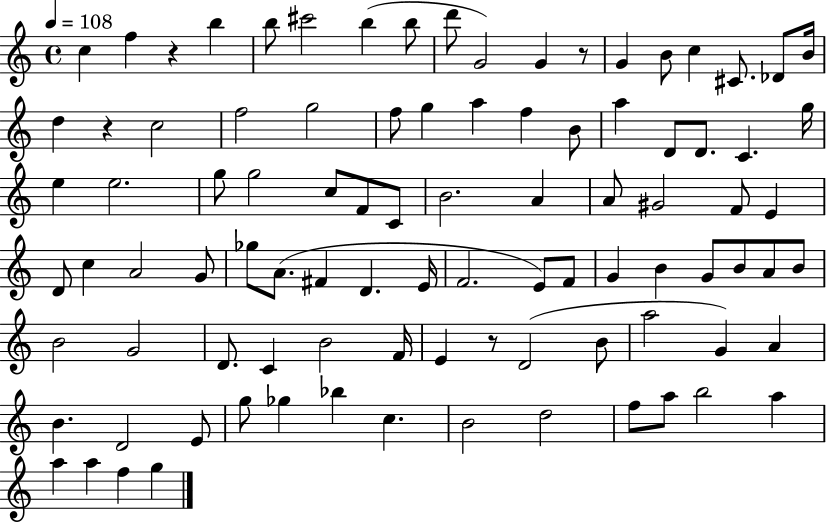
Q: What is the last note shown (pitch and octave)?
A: G5